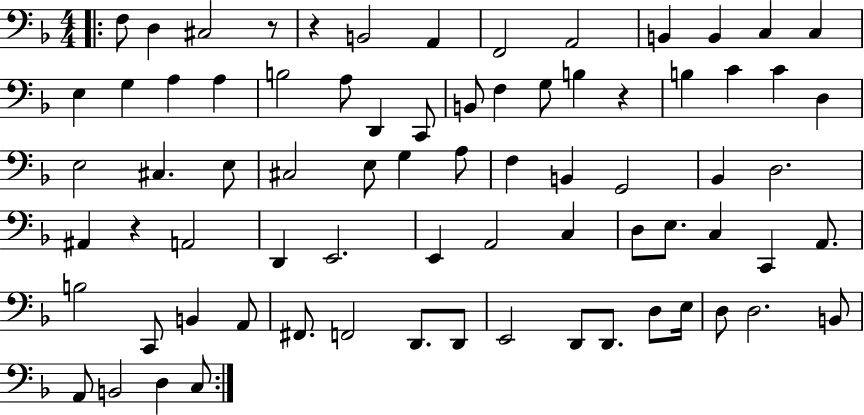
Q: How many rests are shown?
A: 4